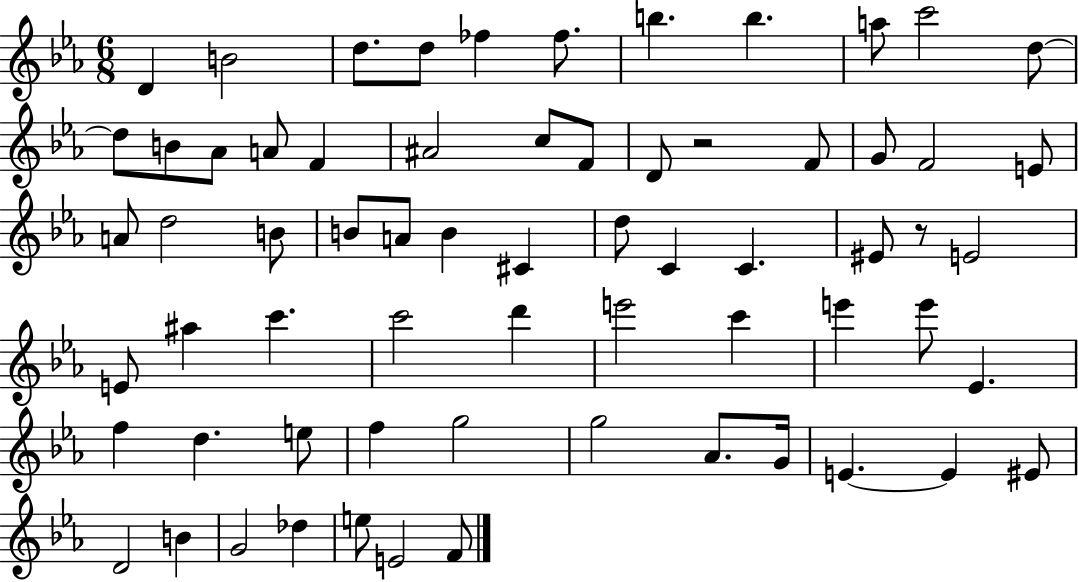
D4/q B4/h D5/e. D5/e Fb5/q Fb5/e. B5/q. B5/q. A5/e C6/h D5/e D5/e B4/e Ab4/e A4/e F4/q A#4/h C5/e F4/e D4/e R/h F4/e G4/e F4/h E4/e A4/e D5/h B4/e B4/e A4/e B4/q C#4/q D5/e C4/q C4/q. E#4/e R/e E4/h E4/e A#5/q C6/q. C6/h D6/q E6/h C6/q E6/q E6/e Eb4/q. F5/q D5/q. E5/e F5/q G5/h G5/h Ab4/e. G4/s E4/q. E4/q E#4/e D4/h B4/q G4/h Db5/q E5/e E4/h F4/e